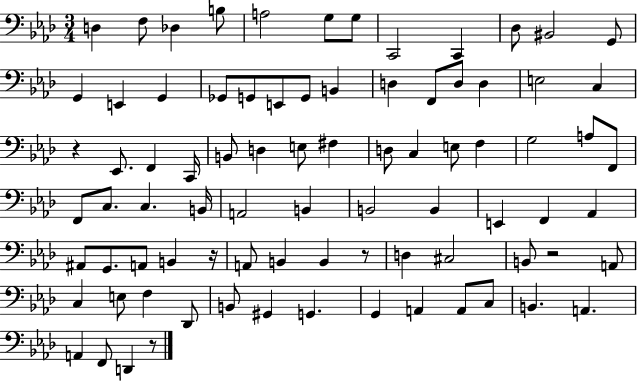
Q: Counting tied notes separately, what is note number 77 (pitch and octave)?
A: F2